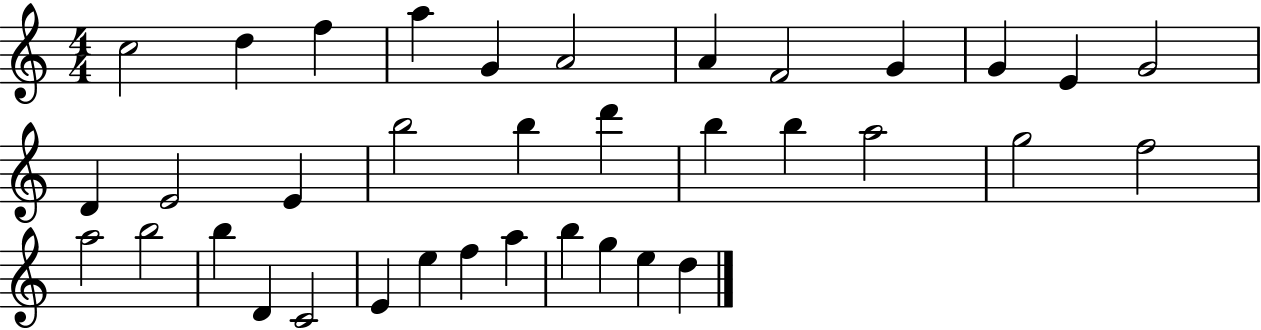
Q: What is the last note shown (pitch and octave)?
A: D5